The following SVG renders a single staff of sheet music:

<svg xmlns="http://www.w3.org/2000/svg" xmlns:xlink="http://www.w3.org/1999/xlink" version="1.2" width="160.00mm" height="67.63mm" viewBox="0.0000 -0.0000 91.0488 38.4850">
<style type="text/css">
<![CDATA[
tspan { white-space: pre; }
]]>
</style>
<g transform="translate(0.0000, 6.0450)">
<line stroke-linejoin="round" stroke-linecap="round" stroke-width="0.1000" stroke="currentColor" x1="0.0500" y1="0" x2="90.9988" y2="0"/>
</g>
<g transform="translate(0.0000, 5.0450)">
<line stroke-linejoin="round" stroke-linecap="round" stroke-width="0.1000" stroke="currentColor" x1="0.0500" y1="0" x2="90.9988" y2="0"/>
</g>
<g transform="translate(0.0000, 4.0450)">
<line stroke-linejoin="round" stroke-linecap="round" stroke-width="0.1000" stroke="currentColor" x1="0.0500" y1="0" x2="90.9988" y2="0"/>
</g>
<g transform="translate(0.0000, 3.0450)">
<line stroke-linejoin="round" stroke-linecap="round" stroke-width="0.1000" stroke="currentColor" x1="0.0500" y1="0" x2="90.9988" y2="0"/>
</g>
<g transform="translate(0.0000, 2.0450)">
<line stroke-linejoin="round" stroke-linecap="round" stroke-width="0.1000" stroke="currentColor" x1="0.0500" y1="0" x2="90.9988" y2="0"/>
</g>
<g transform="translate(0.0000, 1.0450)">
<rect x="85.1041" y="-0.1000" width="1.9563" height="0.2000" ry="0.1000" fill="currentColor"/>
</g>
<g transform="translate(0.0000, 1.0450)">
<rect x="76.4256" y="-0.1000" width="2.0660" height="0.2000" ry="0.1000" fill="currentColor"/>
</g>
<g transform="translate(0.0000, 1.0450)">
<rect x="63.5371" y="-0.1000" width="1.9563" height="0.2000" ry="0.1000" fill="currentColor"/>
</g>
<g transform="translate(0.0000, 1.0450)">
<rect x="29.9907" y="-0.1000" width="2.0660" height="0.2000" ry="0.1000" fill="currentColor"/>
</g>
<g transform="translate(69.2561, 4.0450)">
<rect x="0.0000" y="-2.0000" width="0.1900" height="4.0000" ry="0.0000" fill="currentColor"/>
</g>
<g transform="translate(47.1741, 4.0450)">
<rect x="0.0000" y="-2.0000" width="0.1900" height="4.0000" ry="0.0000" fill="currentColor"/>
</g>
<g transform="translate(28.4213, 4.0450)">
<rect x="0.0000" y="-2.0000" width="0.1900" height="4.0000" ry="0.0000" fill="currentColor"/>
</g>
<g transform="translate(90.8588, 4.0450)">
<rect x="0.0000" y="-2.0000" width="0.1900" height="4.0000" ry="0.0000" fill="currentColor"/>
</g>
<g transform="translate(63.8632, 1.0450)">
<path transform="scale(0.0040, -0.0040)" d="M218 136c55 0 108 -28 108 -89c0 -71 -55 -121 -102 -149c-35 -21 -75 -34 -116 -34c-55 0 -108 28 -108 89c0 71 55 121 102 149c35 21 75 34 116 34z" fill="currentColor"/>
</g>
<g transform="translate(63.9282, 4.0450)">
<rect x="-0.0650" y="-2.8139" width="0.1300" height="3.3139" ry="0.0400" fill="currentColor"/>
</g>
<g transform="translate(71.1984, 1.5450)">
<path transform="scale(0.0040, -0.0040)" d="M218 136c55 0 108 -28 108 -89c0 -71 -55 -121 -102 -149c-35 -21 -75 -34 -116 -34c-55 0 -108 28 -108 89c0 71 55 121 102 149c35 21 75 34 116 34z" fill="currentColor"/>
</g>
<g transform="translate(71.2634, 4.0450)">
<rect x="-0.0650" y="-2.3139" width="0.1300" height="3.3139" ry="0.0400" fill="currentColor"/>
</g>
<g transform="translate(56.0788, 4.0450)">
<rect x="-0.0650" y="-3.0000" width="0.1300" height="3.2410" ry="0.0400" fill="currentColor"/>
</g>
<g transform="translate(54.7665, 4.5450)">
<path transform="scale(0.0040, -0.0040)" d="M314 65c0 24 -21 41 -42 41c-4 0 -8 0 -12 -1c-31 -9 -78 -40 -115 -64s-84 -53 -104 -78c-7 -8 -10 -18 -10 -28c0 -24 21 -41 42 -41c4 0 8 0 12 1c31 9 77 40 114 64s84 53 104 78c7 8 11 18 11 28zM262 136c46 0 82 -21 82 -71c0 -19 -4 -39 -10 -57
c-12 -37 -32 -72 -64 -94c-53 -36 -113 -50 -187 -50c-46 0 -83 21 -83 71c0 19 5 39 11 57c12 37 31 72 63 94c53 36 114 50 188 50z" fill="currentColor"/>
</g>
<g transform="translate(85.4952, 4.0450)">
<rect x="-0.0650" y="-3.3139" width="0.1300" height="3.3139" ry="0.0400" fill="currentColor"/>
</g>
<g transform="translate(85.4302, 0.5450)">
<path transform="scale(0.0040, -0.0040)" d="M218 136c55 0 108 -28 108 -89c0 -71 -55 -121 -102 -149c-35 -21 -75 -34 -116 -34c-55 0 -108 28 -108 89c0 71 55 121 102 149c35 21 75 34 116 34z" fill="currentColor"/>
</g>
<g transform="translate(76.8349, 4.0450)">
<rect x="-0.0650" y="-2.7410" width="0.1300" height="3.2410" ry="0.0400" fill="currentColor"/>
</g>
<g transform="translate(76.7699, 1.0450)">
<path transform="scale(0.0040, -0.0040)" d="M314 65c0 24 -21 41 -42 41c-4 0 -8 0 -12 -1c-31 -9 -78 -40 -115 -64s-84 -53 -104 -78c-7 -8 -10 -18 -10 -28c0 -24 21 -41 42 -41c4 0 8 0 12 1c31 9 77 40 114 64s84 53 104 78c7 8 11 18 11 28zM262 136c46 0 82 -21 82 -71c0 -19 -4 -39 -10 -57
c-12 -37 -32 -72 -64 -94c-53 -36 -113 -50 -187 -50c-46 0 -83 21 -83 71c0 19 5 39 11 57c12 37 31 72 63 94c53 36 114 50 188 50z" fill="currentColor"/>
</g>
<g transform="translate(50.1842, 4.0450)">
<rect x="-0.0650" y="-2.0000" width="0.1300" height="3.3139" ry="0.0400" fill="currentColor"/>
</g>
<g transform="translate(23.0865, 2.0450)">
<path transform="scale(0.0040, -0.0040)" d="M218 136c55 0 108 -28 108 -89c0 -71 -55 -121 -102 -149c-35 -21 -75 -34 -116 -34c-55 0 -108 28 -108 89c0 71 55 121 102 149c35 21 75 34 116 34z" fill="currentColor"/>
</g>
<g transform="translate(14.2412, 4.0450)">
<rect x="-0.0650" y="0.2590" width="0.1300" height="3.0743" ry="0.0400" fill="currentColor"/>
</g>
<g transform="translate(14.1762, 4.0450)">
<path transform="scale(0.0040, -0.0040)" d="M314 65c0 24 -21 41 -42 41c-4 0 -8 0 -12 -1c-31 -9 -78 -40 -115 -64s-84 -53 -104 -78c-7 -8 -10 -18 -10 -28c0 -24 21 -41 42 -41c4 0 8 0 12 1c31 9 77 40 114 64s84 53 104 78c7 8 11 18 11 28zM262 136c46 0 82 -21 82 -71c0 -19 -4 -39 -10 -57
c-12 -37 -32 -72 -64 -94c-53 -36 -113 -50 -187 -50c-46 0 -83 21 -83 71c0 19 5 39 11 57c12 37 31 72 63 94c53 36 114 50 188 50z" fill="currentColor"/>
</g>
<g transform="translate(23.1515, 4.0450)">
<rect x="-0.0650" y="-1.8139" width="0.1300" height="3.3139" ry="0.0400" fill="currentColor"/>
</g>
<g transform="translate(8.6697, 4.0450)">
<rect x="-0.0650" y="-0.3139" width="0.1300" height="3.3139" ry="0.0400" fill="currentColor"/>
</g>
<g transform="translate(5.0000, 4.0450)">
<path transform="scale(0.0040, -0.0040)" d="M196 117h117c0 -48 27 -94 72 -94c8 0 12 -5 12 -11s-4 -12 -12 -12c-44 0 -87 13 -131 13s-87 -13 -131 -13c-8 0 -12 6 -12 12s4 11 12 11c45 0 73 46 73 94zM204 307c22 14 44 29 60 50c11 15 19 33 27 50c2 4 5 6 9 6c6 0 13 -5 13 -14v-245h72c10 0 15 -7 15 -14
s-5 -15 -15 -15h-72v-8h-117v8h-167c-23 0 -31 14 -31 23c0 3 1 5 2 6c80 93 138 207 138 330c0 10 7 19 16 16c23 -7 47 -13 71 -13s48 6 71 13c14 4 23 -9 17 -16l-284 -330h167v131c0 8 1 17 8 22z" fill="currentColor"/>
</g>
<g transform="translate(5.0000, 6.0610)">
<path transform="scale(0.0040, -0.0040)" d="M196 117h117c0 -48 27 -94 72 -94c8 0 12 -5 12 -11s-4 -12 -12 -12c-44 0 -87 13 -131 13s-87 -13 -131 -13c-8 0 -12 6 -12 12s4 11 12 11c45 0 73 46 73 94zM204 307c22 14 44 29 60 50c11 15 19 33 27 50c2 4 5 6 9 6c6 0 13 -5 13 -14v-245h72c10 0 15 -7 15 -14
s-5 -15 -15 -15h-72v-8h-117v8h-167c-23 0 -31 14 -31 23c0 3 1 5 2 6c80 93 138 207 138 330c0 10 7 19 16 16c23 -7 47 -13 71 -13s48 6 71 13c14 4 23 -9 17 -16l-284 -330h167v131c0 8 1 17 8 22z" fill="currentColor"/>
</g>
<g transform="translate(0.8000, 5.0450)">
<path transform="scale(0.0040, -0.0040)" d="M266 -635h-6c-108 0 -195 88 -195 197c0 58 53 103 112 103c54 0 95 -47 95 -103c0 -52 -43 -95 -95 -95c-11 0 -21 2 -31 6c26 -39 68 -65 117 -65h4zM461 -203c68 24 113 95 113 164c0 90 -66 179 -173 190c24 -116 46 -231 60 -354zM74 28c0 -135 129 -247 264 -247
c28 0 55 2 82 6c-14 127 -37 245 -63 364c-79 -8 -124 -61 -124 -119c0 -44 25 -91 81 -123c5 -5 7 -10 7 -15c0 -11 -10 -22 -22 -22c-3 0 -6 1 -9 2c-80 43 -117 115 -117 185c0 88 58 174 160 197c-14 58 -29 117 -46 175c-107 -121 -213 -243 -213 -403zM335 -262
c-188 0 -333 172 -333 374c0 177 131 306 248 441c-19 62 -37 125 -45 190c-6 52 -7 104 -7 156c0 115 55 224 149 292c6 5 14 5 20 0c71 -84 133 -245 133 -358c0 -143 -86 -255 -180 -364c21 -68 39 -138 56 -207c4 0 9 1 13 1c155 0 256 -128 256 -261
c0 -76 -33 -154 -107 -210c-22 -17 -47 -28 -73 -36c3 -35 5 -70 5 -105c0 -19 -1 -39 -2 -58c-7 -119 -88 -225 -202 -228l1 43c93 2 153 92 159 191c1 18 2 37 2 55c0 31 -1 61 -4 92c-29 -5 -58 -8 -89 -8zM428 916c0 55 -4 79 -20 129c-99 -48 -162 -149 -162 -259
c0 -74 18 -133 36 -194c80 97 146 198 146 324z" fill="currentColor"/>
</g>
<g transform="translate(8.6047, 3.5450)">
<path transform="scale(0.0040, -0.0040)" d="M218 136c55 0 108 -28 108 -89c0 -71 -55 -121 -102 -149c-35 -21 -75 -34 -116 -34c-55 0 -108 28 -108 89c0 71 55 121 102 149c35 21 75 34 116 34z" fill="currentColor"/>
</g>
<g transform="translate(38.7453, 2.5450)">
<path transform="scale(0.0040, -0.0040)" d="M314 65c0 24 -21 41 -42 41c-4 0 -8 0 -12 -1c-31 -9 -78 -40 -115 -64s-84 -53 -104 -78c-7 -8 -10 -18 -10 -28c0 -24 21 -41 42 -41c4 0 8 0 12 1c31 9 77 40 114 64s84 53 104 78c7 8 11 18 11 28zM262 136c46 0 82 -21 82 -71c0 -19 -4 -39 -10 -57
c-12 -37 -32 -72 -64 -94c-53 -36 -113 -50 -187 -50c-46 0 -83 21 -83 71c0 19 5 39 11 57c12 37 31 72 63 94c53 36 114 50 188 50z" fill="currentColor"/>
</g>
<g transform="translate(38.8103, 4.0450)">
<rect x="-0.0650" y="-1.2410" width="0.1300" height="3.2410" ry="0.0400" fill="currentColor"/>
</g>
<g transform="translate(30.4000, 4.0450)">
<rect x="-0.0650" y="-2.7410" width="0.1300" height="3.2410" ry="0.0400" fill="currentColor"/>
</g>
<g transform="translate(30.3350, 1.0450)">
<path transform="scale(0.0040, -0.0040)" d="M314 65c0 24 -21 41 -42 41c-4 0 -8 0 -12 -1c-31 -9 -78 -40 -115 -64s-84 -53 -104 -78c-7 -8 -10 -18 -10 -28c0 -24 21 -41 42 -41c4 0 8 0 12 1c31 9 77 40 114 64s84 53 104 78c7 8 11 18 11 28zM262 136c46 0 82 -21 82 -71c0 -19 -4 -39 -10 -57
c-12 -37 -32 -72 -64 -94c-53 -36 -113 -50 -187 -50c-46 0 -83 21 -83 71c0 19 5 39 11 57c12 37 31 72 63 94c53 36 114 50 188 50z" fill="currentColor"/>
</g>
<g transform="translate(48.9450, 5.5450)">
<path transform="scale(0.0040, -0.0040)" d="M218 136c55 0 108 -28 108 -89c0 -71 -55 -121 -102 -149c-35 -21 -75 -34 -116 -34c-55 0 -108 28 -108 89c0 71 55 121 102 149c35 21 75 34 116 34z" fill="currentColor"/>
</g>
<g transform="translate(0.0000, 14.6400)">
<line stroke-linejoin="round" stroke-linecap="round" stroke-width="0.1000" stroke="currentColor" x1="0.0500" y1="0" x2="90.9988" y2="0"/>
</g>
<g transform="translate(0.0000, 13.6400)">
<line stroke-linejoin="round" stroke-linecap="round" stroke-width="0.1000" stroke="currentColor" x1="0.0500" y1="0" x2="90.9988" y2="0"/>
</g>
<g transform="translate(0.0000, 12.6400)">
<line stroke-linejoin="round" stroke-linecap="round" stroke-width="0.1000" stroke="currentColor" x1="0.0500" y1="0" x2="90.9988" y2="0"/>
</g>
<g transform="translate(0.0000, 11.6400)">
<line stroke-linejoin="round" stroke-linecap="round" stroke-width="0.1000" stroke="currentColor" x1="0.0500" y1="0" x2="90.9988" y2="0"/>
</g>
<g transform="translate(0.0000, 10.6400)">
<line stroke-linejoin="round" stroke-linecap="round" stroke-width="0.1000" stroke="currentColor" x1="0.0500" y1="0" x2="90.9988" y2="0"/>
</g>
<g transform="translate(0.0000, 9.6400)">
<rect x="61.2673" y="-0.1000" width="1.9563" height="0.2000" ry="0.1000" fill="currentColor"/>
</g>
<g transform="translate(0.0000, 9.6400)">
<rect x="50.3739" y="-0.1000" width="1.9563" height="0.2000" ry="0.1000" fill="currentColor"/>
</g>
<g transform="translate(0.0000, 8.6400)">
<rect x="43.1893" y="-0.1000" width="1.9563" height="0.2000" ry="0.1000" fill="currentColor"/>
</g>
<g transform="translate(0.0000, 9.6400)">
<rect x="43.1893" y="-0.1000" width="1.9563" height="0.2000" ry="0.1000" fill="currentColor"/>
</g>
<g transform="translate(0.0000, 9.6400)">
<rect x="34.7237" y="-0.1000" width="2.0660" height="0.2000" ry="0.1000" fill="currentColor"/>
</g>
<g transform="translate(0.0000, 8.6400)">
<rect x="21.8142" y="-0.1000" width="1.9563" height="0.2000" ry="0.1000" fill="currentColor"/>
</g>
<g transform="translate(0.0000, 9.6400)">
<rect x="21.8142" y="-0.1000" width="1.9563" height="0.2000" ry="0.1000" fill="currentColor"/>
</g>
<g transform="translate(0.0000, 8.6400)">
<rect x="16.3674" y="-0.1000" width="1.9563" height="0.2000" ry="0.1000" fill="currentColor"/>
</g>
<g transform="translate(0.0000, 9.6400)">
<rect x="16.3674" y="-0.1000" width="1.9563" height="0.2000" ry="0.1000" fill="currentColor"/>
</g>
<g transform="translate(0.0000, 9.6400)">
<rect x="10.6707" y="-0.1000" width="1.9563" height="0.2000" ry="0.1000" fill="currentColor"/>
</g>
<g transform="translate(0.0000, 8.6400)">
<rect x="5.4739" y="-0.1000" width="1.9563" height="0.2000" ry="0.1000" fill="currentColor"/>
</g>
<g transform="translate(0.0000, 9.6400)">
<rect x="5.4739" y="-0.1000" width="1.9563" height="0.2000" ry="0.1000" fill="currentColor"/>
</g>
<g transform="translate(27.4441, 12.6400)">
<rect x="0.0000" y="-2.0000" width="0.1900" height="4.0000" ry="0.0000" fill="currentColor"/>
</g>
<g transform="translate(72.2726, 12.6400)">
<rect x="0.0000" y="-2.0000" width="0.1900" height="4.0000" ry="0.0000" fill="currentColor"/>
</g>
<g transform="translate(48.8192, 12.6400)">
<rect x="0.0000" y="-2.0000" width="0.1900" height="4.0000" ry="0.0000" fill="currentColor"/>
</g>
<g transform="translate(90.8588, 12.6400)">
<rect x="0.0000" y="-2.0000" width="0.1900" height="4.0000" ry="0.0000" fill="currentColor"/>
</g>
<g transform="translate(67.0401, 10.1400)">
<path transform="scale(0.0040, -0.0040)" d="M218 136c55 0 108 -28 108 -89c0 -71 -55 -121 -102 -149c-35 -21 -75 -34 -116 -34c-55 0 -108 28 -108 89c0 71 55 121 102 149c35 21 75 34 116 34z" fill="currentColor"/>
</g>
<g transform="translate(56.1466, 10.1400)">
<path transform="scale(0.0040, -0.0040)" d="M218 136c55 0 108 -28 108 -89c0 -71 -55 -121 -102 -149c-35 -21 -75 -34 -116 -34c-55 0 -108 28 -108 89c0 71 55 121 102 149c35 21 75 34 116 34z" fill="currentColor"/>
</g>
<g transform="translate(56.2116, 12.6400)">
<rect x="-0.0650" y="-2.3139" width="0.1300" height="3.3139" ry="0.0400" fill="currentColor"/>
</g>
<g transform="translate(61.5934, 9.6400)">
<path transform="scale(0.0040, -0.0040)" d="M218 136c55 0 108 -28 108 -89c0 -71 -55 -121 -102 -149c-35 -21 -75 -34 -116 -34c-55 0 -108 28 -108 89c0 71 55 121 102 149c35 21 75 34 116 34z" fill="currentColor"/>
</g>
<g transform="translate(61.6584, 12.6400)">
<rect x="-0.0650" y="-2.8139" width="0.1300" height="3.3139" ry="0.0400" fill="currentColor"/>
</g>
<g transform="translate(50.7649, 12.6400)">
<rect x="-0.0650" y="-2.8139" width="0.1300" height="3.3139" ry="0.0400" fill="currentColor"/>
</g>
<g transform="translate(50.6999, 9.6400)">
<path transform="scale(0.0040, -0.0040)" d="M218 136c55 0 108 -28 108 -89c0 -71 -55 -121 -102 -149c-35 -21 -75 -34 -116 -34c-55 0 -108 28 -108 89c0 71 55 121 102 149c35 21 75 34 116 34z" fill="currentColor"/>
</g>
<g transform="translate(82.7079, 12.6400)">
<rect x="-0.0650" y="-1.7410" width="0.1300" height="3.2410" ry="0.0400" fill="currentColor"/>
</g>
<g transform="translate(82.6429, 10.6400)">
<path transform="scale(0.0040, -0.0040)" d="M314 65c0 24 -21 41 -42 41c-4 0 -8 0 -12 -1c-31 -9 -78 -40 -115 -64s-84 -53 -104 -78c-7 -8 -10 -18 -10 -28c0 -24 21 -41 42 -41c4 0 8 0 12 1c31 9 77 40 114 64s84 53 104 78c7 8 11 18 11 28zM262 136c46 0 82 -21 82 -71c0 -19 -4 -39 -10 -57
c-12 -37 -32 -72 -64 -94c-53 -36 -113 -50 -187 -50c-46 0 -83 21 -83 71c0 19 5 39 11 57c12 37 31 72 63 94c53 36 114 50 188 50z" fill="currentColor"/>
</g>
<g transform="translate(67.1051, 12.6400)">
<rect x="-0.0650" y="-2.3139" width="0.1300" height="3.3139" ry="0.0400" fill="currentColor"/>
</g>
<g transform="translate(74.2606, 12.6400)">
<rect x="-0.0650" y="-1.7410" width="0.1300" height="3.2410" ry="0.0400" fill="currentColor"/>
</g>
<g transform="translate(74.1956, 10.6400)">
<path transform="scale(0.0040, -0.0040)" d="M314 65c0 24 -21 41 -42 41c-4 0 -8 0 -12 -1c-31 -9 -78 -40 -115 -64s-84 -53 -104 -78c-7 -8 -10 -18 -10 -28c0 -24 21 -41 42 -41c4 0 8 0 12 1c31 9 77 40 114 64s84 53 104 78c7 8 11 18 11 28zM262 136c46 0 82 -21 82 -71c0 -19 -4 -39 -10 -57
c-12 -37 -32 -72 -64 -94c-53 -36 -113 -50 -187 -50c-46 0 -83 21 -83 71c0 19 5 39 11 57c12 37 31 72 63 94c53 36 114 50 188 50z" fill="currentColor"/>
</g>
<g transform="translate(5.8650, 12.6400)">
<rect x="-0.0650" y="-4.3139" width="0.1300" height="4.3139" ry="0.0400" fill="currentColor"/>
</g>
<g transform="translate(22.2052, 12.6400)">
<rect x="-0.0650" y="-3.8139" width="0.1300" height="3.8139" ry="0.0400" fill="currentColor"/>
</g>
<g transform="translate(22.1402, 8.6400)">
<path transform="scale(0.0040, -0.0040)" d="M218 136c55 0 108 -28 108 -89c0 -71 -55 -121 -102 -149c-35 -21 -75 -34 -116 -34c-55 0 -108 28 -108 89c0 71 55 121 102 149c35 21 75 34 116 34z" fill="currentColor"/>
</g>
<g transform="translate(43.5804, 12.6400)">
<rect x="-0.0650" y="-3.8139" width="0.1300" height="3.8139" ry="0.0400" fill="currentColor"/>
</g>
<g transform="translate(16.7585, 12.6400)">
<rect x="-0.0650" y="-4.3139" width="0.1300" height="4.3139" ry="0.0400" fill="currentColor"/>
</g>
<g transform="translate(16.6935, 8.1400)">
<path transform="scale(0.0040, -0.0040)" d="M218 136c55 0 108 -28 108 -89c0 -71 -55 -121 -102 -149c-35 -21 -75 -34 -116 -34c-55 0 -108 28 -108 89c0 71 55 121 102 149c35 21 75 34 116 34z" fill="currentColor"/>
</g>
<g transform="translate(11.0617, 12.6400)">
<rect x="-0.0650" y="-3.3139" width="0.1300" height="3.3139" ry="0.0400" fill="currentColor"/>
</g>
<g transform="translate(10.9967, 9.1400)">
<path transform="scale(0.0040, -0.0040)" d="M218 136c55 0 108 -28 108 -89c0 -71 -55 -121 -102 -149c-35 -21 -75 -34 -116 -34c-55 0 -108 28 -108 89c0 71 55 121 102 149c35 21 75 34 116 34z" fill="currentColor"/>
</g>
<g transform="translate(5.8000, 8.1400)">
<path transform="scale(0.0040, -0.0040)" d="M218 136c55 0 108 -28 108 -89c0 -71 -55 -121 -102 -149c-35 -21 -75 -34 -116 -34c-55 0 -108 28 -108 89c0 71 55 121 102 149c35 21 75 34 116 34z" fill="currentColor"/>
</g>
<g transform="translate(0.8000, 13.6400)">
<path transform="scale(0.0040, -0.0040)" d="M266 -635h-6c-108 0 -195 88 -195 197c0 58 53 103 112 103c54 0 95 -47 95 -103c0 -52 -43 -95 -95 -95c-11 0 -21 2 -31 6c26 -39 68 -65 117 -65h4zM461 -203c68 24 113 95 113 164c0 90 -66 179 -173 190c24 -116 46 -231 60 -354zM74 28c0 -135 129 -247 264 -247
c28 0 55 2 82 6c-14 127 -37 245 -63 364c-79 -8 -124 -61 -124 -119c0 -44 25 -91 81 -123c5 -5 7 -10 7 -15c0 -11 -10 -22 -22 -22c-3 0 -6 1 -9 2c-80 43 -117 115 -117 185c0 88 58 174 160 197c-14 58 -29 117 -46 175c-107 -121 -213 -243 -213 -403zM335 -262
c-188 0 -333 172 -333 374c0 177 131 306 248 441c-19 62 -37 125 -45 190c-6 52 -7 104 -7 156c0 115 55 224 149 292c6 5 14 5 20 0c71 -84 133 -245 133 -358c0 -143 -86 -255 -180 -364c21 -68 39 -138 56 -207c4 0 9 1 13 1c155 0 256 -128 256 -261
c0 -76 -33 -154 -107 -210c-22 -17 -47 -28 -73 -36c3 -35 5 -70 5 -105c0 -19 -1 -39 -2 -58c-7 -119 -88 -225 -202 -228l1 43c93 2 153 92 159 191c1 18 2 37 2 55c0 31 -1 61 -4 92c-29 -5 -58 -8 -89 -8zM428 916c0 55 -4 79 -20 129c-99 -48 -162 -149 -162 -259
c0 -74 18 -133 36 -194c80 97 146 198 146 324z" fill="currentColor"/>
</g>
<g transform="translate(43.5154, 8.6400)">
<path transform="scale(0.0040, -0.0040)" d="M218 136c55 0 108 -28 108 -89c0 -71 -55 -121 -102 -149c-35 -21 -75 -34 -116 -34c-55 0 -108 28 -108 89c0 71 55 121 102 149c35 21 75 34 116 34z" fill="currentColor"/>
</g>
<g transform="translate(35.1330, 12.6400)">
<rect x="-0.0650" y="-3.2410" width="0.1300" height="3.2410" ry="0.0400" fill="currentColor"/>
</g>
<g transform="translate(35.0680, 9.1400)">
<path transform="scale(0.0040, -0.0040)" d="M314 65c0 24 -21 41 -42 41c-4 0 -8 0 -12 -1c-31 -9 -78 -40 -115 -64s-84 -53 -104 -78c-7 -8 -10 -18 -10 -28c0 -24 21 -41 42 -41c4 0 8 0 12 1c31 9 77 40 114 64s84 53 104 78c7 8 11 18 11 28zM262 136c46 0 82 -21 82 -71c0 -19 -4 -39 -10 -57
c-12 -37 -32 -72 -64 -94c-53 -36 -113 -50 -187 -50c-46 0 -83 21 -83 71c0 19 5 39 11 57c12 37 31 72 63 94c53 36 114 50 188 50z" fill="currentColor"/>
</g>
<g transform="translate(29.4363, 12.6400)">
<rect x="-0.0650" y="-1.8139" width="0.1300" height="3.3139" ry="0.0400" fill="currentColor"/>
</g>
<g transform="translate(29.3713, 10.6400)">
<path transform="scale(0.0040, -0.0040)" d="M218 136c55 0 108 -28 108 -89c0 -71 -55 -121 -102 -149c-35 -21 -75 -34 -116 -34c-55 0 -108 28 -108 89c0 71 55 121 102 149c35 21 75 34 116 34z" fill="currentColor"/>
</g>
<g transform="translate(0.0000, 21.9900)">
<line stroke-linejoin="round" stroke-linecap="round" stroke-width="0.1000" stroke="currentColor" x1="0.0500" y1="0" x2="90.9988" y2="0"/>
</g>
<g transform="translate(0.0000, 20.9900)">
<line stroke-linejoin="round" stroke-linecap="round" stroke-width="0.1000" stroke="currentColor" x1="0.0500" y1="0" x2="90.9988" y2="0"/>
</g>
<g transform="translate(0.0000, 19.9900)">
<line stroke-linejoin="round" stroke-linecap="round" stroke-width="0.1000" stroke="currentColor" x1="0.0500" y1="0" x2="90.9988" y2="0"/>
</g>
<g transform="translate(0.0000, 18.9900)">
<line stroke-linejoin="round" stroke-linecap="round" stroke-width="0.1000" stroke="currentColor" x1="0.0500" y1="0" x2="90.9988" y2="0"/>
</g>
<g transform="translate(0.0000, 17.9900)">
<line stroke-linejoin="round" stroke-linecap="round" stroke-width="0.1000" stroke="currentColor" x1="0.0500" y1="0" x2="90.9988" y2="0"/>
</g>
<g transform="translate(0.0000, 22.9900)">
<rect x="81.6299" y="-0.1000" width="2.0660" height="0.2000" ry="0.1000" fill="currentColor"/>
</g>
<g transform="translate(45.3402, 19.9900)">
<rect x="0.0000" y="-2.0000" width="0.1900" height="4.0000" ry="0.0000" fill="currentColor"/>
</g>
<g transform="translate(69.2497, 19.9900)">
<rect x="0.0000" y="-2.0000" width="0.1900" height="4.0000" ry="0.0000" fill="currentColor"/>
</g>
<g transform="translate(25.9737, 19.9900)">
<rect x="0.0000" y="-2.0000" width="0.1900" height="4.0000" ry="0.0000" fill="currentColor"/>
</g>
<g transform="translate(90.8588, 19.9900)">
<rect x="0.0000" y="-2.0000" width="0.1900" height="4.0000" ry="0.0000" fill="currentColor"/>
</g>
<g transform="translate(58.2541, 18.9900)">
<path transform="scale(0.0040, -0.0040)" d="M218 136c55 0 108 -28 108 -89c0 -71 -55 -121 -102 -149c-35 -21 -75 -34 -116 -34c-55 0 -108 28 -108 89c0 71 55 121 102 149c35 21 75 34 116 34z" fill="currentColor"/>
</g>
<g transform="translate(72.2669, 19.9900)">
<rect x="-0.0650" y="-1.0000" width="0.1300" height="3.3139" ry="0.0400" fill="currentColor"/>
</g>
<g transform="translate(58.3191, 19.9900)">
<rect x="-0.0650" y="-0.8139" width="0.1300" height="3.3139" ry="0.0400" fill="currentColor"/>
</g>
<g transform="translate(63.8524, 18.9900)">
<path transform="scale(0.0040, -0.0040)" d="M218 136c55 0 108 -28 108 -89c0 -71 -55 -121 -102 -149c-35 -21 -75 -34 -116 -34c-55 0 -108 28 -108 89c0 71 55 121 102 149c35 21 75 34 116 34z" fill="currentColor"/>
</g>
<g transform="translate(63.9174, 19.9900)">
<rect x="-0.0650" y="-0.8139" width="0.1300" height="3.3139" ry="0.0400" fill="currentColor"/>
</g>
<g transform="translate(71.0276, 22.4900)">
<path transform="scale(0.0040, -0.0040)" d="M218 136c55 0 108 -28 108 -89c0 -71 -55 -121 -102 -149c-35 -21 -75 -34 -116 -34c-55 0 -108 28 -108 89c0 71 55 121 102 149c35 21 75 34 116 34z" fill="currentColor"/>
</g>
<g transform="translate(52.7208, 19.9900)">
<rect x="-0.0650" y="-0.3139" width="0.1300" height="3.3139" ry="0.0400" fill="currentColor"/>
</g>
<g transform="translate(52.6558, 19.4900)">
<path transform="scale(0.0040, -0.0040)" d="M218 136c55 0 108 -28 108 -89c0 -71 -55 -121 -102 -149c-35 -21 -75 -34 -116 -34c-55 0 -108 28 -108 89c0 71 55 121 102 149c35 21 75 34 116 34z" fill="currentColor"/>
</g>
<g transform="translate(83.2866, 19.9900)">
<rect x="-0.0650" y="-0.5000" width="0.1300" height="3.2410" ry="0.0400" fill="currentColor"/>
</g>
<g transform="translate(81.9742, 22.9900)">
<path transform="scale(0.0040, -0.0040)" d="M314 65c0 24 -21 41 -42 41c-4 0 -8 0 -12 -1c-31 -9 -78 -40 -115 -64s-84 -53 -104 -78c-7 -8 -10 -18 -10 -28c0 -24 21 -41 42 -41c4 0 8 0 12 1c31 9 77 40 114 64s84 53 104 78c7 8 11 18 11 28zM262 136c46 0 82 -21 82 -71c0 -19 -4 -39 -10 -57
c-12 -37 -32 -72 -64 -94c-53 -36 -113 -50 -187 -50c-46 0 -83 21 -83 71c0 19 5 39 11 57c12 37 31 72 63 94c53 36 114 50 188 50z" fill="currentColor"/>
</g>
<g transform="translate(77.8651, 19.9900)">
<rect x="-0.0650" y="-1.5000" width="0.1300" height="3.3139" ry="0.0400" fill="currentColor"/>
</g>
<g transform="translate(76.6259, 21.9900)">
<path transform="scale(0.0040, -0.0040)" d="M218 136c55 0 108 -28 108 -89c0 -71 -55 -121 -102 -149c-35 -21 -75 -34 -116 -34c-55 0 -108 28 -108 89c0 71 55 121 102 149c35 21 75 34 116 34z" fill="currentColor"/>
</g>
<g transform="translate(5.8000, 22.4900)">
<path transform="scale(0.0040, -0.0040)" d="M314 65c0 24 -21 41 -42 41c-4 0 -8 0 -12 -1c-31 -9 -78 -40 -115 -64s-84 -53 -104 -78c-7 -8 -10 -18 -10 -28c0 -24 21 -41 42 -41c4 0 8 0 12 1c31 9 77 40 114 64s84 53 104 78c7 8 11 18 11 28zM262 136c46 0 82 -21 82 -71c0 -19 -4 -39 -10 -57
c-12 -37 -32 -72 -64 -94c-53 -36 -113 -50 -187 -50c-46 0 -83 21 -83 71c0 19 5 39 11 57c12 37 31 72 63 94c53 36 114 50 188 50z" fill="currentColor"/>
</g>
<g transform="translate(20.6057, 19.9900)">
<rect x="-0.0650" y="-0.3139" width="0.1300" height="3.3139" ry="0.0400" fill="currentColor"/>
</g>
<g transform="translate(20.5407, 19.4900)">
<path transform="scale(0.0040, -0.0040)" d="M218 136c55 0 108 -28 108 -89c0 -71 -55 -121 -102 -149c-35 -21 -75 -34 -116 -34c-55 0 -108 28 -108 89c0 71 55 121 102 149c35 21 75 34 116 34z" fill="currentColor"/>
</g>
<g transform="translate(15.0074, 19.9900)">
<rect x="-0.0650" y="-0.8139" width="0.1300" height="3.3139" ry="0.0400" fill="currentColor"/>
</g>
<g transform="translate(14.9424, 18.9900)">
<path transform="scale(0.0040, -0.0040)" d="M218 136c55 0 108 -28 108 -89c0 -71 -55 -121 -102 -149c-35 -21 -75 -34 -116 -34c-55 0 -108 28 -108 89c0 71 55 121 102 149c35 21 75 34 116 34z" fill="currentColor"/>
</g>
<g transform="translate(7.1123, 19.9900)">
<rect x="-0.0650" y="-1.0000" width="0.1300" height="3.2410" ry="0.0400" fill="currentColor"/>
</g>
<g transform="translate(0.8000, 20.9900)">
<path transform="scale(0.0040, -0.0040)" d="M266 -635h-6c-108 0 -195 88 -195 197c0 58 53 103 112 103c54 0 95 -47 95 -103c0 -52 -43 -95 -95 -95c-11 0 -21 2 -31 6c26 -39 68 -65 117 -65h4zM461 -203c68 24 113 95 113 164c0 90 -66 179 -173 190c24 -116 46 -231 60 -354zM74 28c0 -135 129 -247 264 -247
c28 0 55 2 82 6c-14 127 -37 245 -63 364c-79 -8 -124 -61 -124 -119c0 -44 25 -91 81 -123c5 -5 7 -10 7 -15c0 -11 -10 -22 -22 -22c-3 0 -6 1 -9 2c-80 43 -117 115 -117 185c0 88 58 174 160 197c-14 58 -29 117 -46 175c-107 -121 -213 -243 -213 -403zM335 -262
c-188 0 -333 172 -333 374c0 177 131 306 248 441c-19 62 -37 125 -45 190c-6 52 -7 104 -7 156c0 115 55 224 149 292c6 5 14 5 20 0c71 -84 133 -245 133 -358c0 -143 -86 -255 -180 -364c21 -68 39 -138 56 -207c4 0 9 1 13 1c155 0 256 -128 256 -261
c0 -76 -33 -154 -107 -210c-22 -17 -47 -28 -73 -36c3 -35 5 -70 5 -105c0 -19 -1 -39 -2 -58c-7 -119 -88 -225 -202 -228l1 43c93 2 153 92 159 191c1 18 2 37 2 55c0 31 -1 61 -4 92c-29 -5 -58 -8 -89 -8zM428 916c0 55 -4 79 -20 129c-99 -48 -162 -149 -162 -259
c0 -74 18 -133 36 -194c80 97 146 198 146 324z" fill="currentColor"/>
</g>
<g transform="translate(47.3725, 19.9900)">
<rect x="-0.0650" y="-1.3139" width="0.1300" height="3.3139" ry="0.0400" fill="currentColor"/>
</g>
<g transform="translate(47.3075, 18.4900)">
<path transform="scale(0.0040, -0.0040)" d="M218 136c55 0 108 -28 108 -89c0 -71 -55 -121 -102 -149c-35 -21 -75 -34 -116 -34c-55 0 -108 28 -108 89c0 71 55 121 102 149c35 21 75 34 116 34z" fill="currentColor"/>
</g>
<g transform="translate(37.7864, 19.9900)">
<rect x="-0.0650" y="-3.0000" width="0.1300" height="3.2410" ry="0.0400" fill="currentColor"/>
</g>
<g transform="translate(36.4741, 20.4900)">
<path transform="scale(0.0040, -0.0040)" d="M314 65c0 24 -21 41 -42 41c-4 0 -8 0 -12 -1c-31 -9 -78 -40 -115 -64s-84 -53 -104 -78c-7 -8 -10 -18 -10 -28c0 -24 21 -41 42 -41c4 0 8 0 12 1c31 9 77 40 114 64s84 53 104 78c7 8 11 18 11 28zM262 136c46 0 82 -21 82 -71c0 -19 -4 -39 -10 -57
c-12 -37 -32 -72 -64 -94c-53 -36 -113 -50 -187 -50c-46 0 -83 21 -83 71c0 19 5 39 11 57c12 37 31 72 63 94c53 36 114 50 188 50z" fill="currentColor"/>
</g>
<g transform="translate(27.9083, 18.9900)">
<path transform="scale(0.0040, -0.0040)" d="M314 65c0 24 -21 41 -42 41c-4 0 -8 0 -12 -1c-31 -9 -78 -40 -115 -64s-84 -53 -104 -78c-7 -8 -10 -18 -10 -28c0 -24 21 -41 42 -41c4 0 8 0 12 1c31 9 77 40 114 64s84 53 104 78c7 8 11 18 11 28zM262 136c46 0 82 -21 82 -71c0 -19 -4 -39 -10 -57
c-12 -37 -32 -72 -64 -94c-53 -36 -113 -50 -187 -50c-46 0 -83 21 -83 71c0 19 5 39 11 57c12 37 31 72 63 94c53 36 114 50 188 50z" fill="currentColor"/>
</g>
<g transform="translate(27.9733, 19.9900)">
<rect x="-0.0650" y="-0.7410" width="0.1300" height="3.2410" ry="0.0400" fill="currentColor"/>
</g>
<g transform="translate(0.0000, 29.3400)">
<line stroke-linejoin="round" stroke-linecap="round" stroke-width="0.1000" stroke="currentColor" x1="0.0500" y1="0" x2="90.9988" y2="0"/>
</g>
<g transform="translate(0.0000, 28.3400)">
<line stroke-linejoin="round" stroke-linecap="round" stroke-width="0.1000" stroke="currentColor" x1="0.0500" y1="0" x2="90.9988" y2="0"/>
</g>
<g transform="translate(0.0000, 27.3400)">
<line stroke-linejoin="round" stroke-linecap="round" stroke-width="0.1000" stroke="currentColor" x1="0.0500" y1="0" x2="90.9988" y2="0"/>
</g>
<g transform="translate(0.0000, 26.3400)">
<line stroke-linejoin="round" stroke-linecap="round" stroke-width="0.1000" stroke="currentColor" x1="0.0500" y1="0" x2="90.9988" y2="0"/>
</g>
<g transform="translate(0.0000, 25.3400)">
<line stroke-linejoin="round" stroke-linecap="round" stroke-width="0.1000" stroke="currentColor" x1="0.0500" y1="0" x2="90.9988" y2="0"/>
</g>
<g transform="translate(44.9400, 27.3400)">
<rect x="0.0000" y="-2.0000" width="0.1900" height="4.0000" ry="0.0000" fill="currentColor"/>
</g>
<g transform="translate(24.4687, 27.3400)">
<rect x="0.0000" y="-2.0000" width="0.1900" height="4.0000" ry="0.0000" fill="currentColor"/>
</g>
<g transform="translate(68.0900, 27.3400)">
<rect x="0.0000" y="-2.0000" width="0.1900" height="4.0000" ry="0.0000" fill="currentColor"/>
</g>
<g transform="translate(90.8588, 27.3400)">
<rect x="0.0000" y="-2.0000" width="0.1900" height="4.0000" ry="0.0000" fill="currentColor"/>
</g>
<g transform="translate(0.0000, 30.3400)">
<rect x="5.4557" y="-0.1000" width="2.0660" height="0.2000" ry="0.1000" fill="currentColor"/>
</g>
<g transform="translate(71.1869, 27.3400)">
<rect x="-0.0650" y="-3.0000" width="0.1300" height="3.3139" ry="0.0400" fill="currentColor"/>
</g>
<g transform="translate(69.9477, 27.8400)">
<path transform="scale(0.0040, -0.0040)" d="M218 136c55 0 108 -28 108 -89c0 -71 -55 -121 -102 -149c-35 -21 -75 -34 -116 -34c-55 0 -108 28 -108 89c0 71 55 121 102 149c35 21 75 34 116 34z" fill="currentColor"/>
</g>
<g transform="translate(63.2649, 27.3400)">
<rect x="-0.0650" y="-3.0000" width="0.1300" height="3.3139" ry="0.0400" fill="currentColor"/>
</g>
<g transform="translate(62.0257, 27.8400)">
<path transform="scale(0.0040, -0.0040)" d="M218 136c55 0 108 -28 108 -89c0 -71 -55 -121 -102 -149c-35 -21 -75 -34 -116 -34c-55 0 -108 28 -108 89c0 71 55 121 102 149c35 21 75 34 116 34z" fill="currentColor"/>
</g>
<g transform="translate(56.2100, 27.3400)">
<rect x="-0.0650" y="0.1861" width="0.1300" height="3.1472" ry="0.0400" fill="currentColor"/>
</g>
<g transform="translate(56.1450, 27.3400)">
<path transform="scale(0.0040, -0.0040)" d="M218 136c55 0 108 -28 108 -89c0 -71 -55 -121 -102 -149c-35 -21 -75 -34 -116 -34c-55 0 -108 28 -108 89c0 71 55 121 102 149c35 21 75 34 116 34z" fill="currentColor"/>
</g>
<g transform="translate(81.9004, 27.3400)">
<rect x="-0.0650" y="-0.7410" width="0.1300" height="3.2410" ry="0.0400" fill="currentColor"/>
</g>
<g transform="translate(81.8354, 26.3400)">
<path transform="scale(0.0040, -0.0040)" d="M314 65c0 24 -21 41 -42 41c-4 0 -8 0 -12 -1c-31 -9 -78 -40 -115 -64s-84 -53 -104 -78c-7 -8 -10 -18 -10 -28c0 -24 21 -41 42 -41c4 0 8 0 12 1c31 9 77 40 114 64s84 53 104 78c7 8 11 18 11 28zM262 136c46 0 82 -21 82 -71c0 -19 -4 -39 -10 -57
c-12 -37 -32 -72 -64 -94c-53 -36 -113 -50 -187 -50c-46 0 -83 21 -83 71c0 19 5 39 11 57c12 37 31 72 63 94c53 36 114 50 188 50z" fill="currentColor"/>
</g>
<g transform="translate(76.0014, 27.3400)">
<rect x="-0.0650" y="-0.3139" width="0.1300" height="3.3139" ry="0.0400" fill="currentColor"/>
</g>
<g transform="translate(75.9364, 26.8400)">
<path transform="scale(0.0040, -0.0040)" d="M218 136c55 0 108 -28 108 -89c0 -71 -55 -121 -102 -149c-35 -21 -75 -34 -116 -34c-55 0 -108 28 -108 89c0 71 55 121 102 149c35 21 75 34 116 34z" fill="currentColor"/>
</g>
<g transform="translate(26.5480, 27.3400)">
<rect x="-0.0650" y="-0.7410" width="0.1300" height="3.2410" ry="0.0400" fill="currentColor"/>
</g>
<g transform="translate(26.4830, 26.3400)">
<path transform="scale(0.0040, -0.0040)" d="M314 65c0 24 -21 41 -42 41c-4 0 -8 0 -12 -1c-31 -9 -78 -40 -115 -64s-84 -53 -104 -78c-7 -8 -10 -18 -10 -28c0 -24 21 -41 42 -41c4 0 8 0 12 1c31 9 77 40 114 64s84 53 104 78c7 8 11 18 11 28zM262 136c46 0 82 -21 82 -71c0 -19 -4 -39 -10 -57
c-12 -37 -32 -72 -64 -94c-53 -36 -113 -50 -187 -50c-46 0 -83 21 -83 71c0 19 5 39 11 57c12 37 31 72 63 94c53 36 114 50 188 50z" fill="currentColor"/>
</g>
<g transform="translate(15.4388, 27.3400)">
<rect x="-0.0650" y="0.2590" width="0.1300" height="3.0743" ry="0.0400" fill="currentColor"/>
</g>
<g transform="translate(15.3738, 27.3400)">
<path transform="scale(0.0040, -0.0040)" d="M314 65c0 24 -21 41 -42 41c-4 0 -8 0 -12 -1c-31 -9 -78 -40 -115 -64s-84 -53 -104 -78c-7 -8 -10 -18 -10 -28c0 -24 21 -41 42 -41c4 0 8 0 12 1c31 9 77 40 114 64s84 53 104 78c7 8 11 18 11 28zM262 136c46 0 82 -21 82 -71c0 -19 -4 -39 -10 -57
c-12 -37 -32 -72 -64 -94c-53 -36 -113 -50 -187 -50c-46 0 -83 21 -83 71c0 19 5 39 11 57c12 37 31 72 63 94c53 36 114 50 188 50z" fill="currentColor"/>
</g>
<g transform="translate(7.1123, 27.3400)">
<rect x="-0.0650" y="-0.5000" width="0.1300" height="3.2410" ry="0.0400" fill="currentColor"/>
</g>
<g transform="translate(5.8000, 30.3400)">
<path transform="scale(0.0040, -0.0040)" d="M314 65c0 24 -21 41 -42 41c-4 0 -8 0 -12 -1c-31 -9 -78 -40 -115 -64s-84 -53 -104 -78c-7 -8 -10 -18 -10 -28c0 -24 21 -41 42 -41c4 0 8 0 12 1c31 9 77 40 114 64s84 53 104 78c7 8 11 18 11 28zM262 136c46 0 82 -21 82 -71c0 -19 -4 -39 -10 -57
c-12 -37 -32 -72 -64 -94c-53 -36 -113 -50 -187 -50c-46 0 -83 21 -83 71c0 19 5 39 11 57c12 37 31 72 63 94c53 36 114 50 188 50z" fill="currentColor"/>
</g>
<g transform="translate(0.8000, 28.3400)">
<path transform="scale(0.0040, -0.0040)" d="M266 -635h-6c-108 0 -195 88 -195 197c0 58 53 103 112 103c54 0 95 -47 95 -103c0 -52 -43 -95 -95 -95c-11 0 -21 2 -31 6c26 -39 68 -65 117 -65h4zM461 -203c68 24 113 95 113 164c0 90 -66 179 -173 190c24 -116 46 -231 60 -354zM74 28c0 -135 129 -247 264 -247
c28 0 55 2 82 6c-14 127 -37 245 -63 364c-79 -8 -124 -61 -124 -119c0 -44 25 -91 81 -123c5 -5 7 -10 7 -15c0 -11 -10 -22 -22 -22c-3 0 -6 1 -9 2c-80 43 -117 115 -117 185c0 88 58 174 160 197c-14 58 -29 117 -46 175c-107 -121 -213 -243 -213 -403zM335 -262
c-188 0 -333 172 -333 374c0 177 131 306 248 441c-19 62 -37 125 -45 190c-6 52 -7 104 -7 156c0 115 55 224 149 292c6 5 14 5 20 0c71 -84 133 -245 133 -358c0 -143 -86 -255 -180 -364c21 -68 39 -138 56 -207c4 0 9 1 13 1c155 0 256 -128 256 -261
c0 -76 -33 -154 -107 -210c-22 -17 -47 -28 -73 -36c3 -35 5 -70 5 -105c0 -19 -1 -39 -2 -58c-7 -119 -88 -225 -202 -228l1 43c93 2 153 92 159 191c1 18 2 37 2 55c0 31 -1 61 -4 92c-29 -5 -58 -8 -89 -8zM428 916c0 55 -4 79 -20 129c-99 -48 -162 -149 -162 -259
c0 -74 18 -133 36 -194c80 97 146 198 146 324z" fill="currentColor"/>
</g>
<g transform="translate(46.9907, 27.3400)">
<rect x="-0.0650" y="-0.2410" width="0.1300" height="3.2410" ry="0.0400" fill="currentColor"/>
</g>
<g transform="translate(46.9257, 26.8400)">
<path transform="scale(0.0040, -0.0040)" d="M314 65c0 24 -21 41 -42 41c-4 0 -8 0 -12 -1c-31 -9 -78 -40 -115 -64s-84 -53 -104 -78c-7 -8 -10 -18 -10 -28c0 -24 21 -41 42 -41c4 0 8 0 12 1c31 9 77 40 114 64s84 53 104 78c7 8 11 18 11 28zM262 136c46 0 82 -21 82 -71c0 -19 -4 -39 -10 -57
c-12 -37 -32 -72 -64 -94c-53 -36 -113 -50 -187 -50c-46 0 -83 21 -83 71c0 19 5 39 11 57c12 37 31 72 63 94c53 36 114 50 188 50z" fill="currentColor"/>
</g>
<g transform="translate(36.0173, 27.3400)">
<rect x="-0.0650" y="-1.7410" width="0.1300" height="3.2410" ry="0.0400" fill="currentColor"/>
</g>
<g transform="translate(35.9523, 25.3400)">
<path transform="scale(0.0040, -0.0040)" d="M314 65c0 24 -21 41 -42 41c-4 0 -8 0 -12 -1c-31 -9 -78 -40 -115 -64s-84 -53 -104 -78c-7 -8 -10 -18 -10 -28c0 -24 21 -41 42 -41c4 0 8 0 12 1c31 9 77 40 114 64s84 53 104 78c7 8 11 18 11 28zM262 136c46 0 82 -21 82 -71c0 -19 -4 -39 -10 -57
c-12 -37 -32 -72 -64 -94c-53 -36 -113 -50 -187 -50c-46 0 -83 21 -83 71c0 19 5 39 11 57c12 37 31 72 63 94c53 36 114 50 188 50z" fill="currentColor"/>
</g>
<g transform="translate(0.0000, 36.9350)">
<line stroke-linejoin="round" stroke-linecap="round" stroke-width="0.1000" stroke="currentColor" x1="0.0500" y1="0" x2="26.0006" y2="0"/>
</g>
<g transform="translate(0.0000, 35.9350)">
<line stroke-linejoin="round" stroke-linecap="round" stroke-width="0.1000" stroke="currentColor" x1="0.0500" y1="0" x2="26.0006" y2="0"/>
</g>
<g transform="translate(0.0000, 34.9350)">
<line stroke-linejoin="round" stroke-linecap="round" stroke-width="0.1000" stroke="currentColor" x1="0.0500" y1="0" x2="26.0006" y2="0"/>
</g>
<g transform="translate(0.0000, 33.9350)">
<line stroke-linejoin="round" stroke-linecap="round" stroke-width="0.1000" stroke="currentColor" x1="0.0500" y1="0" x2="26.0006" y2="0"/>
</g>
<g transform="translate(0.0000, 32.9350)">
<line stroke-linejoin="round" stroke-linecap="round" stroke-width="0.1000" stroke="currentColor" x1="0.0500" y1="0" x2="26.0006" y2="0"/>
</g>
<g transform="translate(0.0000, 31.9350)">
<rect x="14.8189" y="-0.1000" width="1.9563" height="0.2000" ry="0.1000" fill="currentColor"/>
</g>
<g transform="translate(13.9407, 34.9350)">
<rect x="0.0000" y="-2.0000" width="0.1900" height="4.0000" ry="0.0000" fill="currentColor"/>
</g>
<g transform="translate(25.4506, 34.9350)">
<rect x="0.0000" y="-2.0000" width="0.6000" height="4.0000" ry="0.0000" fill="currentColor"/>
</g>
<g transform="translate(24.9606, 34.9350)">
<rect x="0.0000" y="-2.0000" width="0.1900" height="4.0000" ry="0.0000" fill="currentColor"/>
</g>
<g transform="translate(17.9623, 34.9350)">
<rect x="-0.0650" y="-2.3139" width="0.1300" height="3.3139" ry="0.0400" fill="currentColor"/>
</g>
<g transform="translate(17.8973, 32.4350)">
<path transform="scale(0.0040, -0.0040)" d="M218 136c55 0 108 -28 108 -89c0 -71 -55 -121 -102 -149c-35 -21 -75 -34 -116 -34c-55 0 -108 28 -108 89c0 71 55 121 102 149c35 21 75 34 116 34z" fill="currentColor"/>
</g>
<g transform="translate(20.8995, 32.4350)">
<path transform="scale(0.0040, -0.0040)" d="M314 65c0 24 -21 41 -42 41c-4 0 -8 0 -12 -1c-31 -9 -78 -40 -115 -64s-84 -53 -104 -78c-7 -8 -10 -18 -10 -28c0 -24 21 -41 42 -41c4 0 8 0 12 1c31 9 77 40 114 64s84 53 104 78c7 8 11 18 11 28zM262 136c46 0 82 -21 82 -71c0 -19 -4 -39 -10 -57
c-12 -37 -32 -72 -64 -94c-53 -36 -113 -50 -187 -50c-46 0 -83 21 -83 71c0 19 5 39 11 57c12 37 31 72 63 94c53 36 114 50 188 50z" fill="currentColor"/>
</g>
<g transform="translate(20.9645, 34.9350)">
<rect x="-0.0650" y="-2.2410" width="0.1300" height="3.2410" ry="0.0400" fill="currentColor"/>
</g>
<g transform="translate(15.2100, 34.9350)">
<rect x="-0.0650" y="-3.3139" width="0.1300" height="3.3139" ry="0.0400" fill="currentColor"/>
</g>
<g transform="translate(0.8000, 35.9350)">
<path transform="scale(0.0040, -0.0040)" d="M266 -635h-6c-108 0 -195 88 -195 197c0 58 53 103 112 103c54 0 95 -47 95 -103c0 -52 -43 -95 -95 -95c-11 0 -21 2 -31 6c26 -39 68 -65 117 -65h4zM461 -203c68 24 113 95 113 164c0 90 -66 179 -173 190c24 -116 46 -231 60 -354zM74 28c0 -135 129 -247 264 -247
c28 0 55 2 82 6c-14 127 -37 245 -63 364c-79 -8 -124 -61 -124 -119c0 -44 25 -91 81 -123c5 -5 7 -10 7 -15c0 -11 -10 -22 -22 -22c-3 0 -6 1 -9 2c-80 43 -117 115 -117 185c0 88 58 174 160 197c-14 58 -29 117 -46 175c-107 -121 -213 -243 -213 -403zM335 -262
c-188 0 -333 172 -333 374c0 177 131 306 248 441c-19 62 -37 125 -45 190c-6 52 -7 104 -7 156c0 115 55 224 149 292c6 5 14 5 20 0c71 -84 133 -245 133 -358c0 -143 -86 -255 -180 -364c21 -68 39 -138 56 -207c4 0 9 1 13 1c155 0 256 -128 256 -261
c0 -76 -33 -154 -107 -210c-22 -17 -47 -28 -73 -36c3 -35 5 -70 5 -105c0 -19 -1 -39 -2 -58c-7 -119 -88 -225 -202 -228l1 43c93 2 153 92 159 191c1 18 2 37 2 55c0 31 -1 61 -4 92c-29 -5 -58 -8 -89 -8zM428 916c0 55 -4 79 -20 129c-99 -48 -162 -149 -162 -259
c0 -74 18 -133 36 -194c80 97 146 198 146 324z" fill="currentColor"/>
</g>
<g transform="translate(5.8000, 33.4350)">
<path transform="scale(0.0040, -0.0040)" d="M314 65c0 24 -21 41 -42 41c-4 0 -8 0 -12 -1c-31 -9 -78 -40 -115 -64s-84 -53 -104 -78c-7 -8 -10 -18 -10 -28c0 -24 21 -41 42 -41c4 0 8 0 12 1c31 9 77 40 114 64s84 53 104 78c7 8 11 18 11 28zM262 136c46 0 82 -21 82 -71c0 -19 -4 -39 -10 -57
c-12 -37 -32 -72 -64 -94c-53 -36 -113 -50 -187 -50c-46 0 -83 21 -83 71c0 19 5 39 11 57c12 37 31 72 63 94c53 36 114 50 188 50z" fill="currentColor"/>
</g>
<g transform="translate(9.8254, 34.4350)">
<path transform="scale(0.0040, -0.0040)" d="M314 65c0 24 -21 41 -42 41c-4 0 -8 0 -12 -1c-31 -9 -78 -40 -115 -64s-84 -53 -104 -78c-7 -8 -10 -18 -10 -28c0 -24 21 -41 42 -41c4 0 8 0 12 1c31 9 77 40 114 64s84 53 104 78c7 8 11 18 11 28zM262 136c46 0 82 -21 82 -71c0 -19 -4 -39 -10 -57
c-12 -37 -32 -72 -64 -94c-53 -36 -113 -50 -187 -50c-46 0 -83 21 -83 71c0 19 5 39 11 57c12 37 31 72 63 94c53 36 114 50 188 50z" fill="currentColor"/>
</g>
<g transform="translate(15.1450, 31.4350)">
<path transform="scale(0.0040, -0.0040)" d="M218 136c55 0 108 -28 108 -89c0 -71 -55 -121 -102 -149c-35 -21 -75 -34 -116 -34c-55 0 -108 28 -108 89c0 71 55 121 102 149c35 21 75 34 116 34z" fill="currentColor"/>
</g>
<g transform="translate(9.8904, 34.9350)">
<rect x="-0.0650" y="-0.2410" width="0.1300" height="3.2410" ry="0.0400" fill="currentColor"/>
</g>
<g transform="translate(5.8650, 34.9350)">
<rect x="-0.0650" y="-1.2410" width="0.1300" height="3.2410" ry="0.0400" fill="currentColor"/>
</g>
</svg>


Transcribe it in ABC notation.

X:1
T:
M:4/4
L:1/8
K:C
c2 B4 f2 | a4 e4 | F2 A4 a2 | g2 a4 b2 |
d'2 b2 d'2 c'2 | f2 b4 c'2 | a2 g2 a2 g2 | f4 f4 |
D4 d2 c2 | d4 A4 | e2 c2 d2 d2 | D2 E2 C4 |
C4 B4 | d4 f4 | c4 B2 A2 | A2 c2 d4 |
e4 c4 | b2 g2 g4 |]